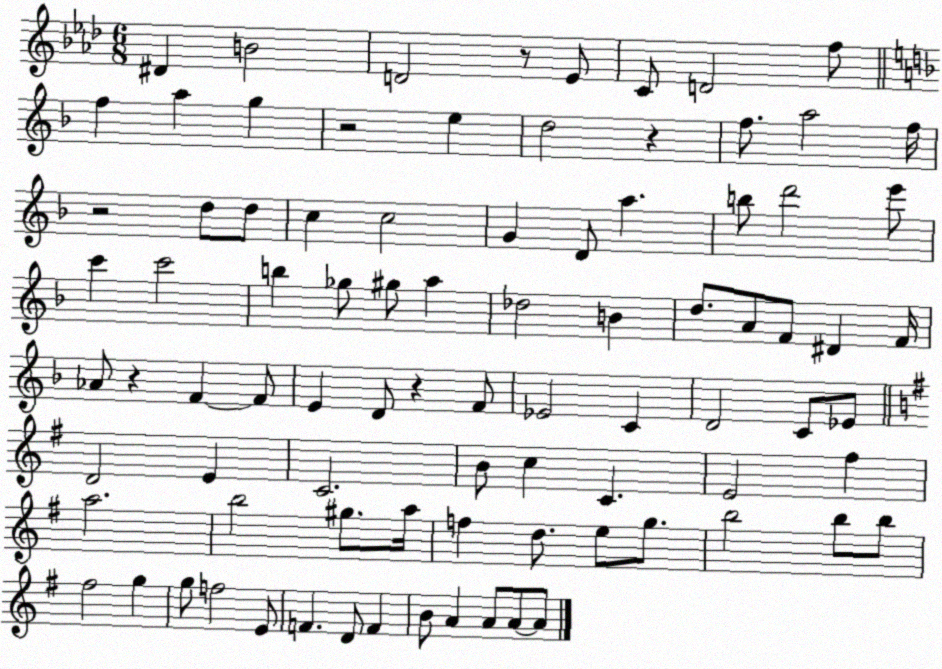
X:1
T:
M:6/8
L:1/8
K:Ab
^D2 =B4 | =D4 z E | C =D4 f ||
K:F
f2 a2 g2 | z4 e2 | d4 z2 | f3/2 a4 f/2 |
z4 d d | c2 c4 | G2 D a3 | =b d'4 e' |
c'2 c'4 | =b2 _g ^g a2 | _d4 =B2 | d3/2 A F ^D2 F/2 |
_A z2 F2- F | E2 D z2 F | _E4 C2 | D4 C _E ||
K:G
D4 E2 | C6 | B c2 C3 | E4 f2 |
a6 | b4 ^g3/2 a/2 | =f2 d3/2 e g3/2 | b4 b b |
f4 g2 | g =f4 E | =F3 D =F2 | B A2 A A- A |]